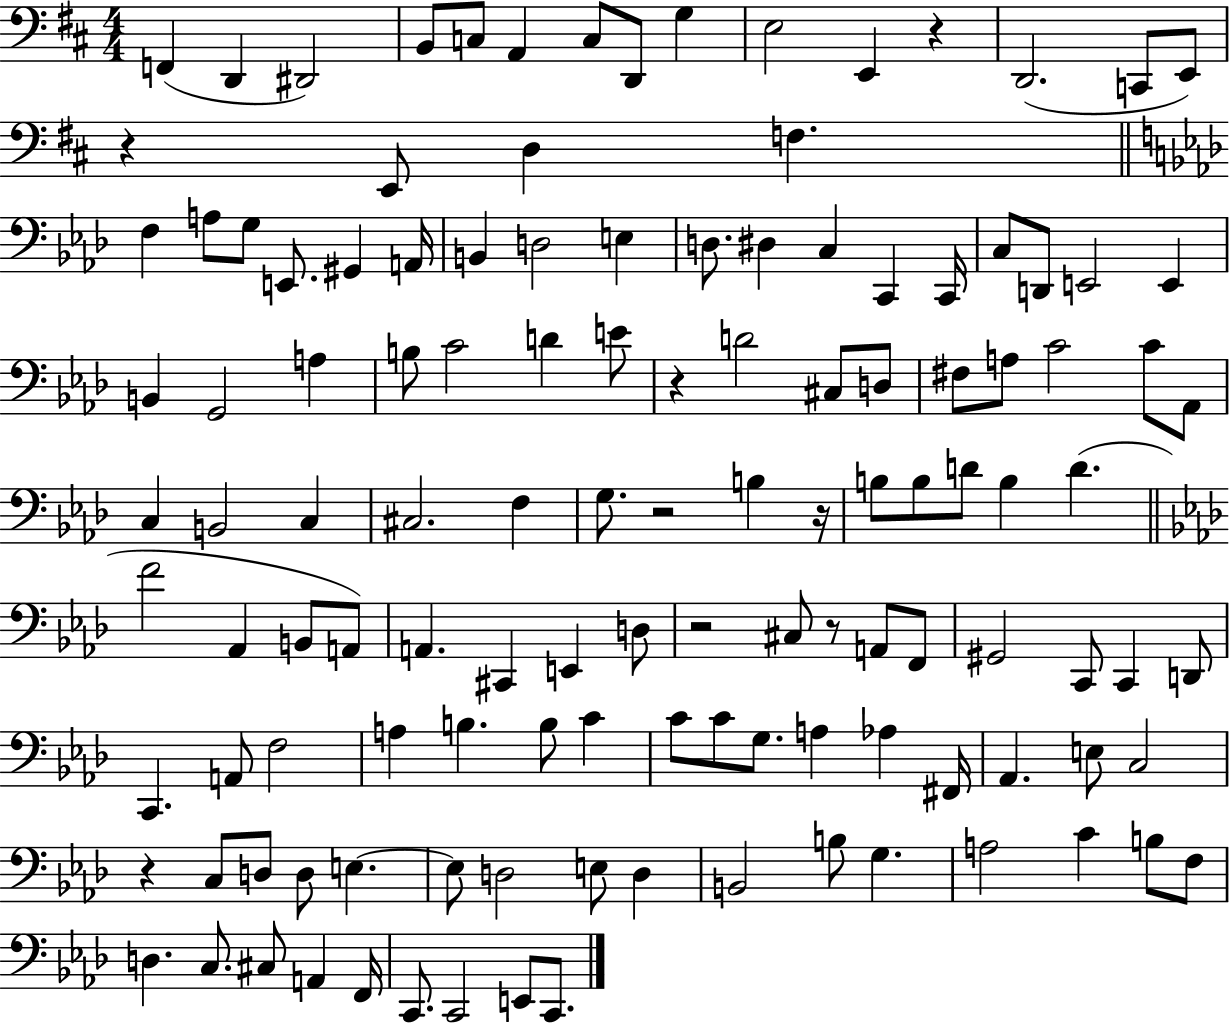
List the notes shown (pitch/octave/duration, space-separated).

F2/q D2/q D#2/h B2/e C3/e A2/q C3/e D2/e G3/q E3/h E2/q R/q D2/h. C2/e E2/e R/q E2/e D3/q F3/q. F3/q A3/e G3/e E2/e. G#2/q A2/s B2/q D3/h E3/q D3/e. D#3/q C3/q C2/q C2/s C3/e D2/e E2/h E2/q B2/q G2/h A3/q B3/e C4/h D4/q E4/e R/q D4/h C#3/e D3/e F#3/e A3/e C4/h C4/e Ab2/e C3/q B2/h C3/q C#3/h. F3/q G3/e. R/h B3/q R/s B3/e B3/e D4/e B3/q D4/q. F4/h Ab2/q B2/e A2/e A2/q. C#2/q E2/q D3/e R/h C#3/e R/e A2/e F2/e G#2/h C2/e C2/q D2/e C2/q. A2/e F3/h A3/q B3/q. B3/e C4/q C4/e C4/e G3/e. A3/q Ab3/q F#2/s Ab2/q. E3/e C3/h R/q C3/e D3/e D3/e E3/q. E3/e D3/h E3/e D3/q B2/h B3/e G3/q. A3/h C4/q B3/e F3/e D3/q. C3/e. C#3/e A2/q F2/s C2/e. C2/h E2/e C2/e.